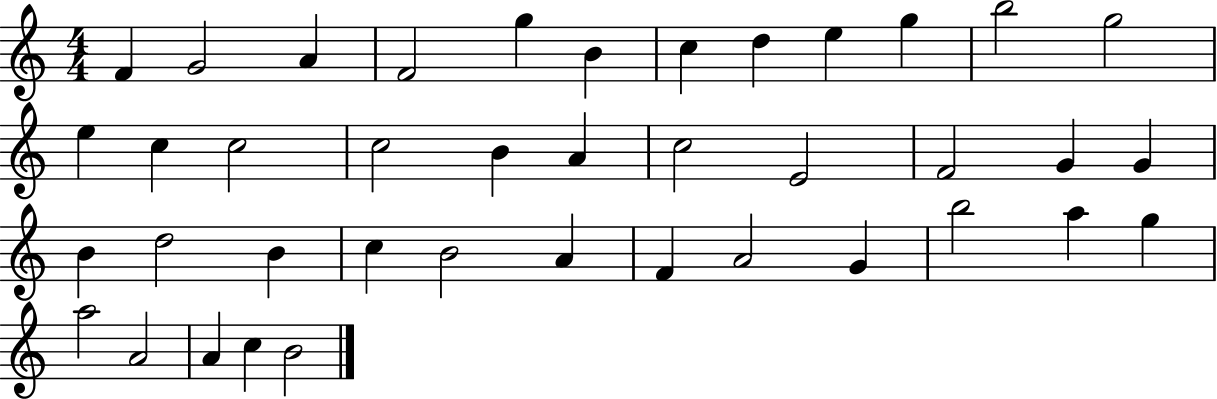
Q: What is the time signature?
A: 4/4